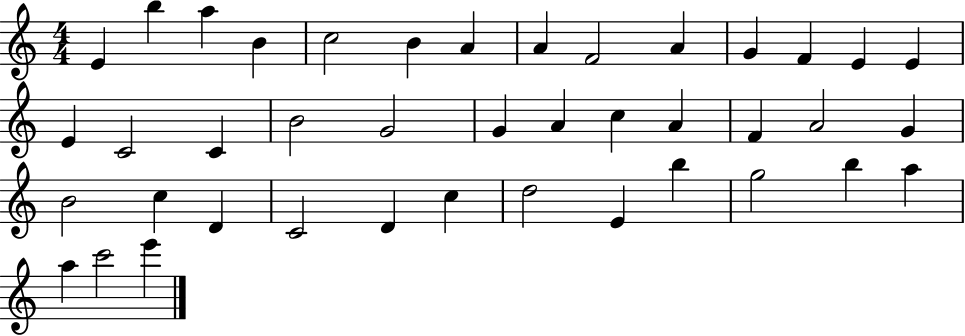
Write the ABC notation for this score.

X:1
T:
M:4/4
L:1/8
K:C
E2 b2 a2 B2 | c4 B2 A2 | A2 F4 A2 | G2 F2 E2 E2 |
E2 C4 C2 | B4 G4 | G2 A2 c2 A2 | F2 A4 G2 |
B4 c2 D2 | C4 D2 c2 | d4 E2 b2 | g4 b2 a2 |
a2 c'4 e'2 |]